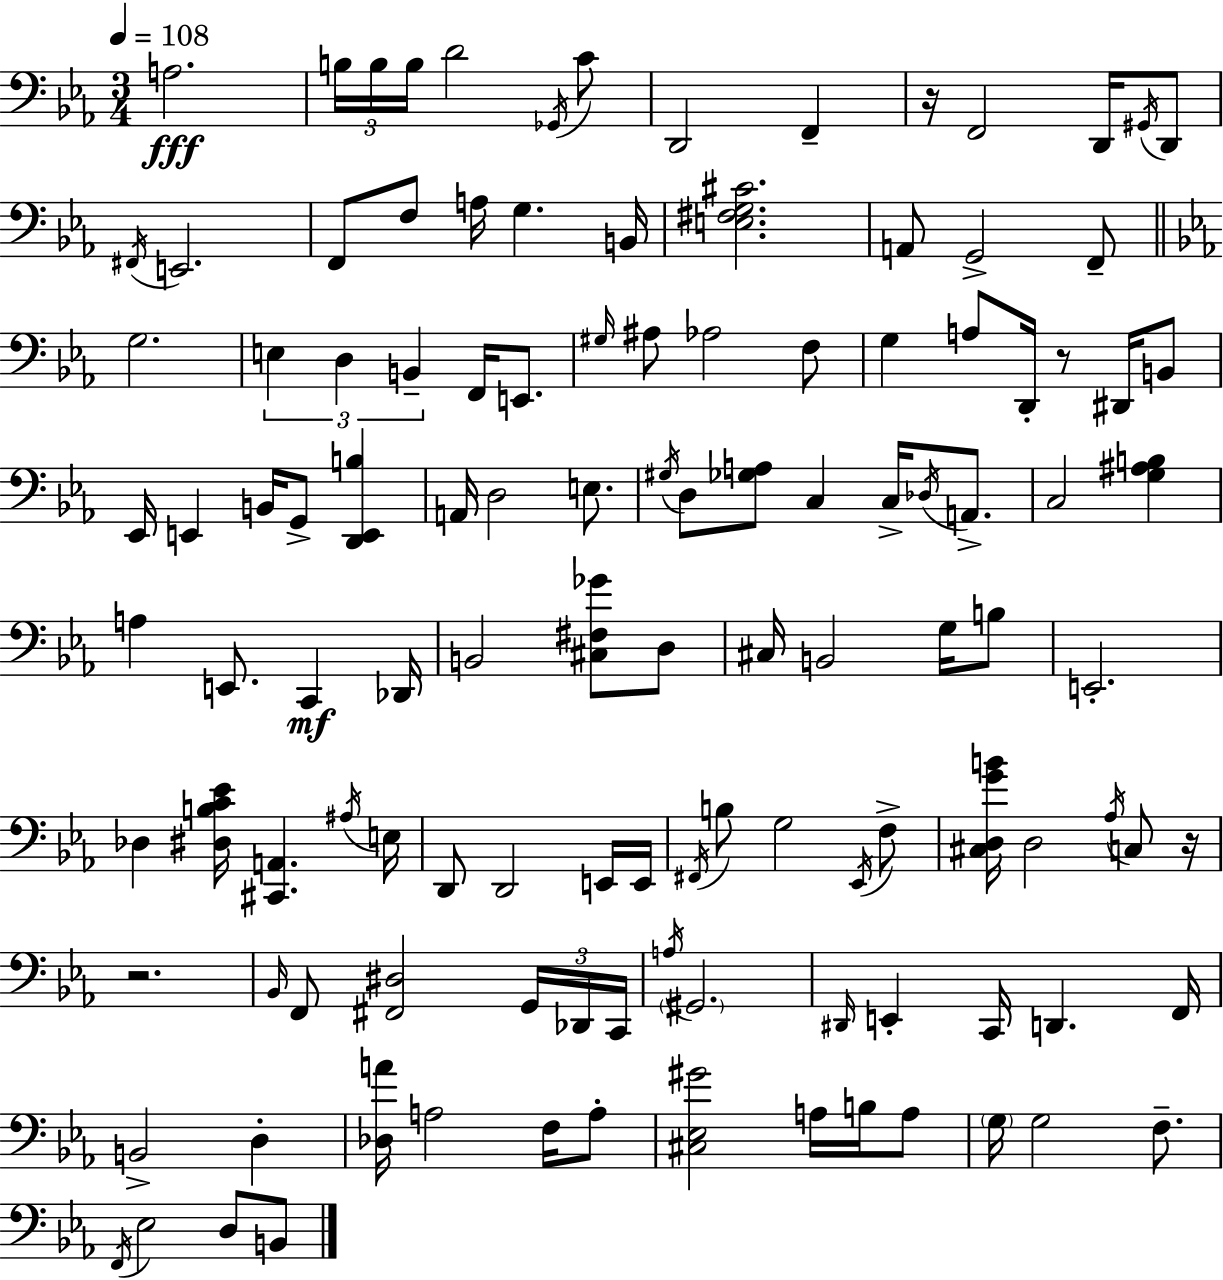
X:1
T:
M:3/4
L:1/8
Q:1/4=108
K:Eb clef=bass
!fff!=A,6 | (3=B,/2 =B,/2 =B,/2 D4 {/_G,,/2} C | D,,4 !tenuto!F,,2 | z/2 F,,4 D,,/2 {/^G,,/2} D,, |
{/^F,,/2} =E,,6 | F,, F, =A,/2 G,3 =B,,/2 | [=E,^F,G,^C]6 | =A,, !accent!G,,4 !tenuto!F,, ||
K:Eb clef=bass
G,6 | (3=E,2 D,2 !tenuto!=B,,2 F,,/2 =E,,3/2 | {^G,/2} ^A, _A,4 F, | G,2 =A, .D,,/2 z ^D,,/2 =B,, |
E,,/2 =E,,2 =B,,/2 !accent!G,, [D,,=E,,=B,]2 | =A,,/2 D,4 =E,3/2 | {/^G,/2} D, [_G,=A,] C,2 !accent!C,/2 {/_D,/2} !accent!=A,,3/2 | C,4 [G,^A,=B,]2 |
=A,2 =E,,3/2 !mf!C,,2 _D,,/2 | =B,,4 [^C,^F,_G] D, | ^C,/2 =B,,4 G,/2 =B, | .=E,,6 |
_D,2 [^D,=B,CE]/2 [^C,,=A,,]3 {/^A,/2} =E,/2 | D,, D,,4 =E,,/2 =E,,/2 | {/^F,,/2} =B, G,4 {/E,,/2} !accent!=F, | [^C,D,G=B]/2 D,4 {/A,/2} =C, z/2 |
z6 | {B,,/2} F,, [^F,,^D,]4 (3G,,/2 _D,,/2 C,,/2 | {/=A,/2} ^G,,6 | {^D,,/2} .=E,,2 C,,/2 =D,,3 F,,/2 |
!accent!=B,,4 .D,2 | [_D,=A]/2 =A,4 F,/2 .=A, | [^C,E,^G]4 =A,/2 =B,/2 =A, | G,/2 G,4 !tenuto!F,3/2 |
{/F,,/2} E,4 D, =B,, |]